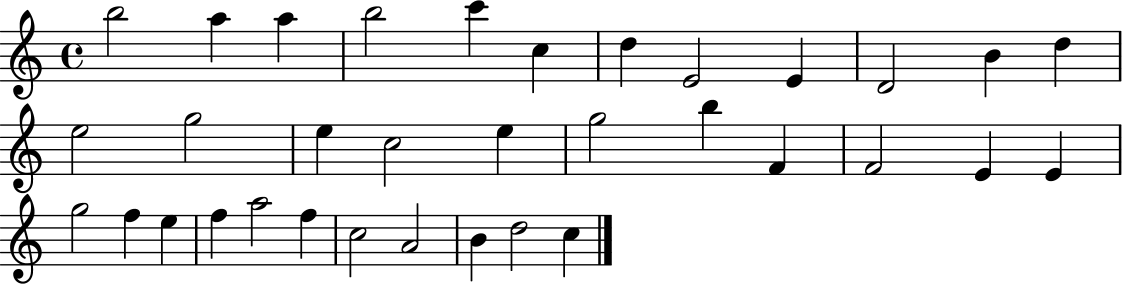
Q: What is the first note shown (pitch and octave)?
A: B5